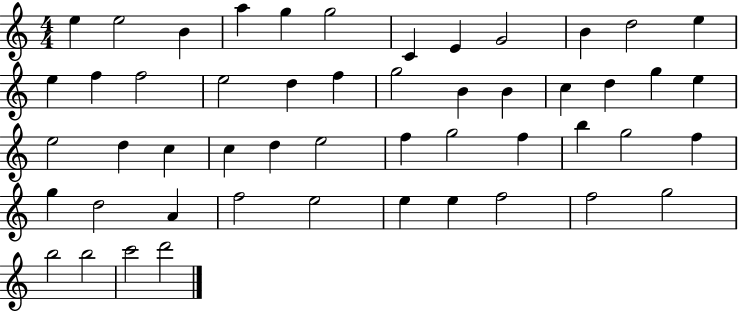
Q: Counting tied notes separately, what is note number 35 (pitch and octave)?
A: B5